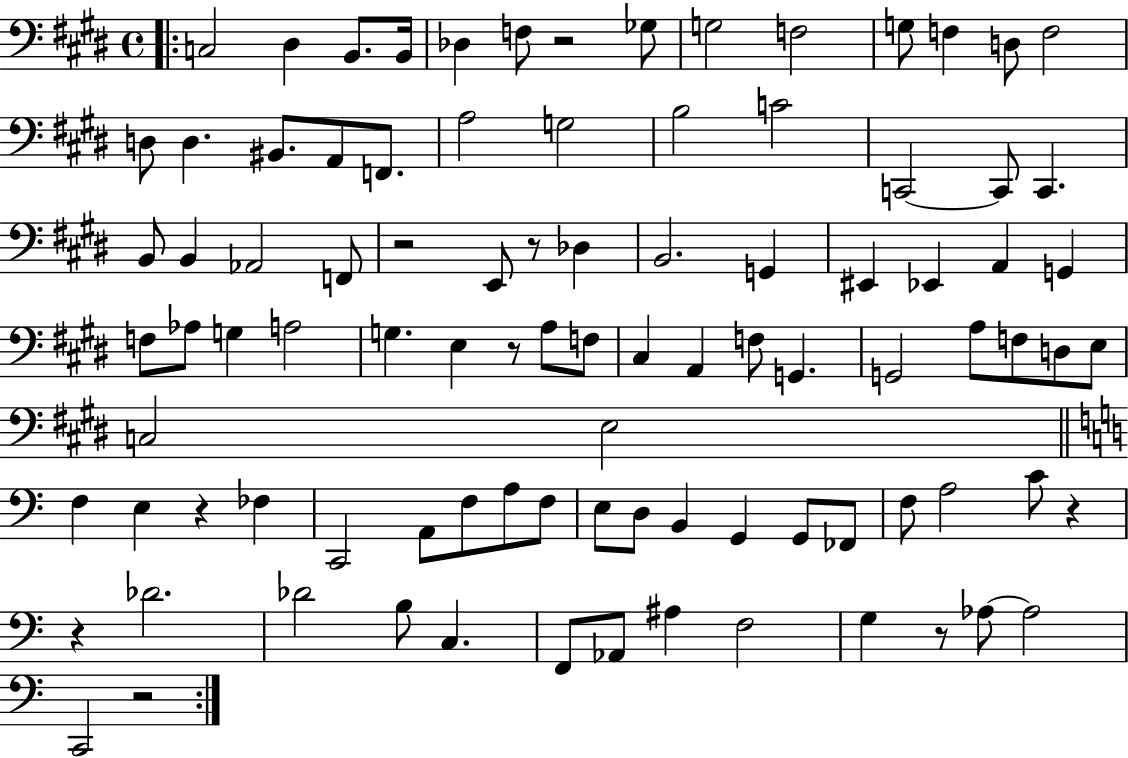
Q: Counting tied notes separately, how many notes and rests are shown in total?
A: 94